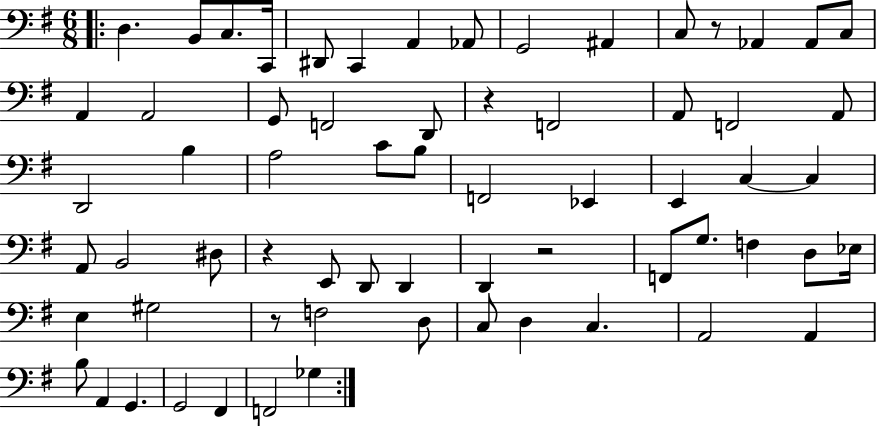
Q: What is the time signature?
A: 6/8